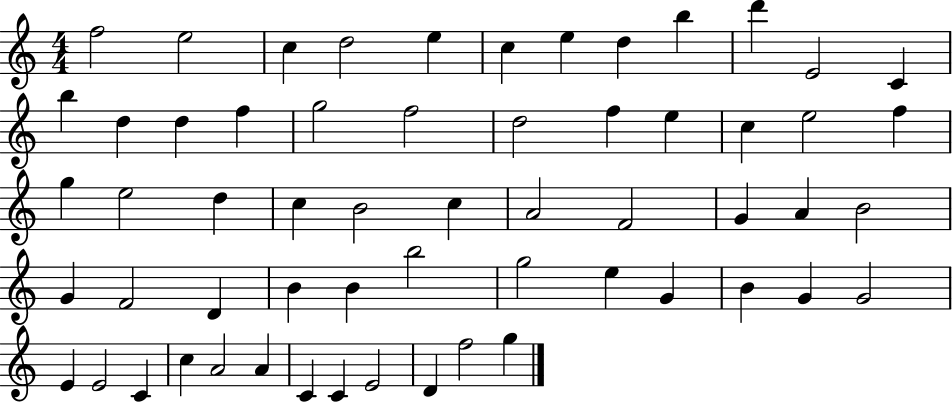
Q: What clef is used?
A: treble